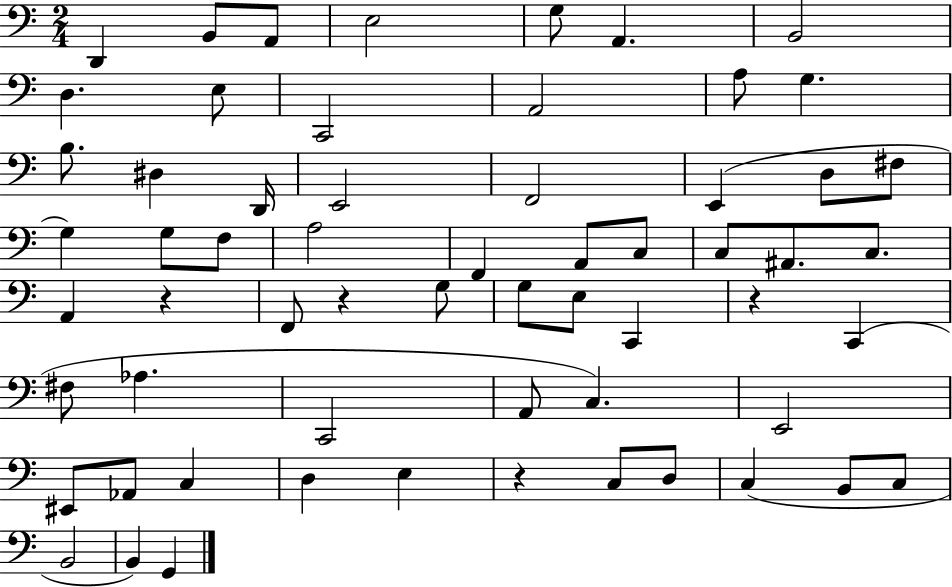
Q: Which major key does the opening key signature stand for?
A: C major